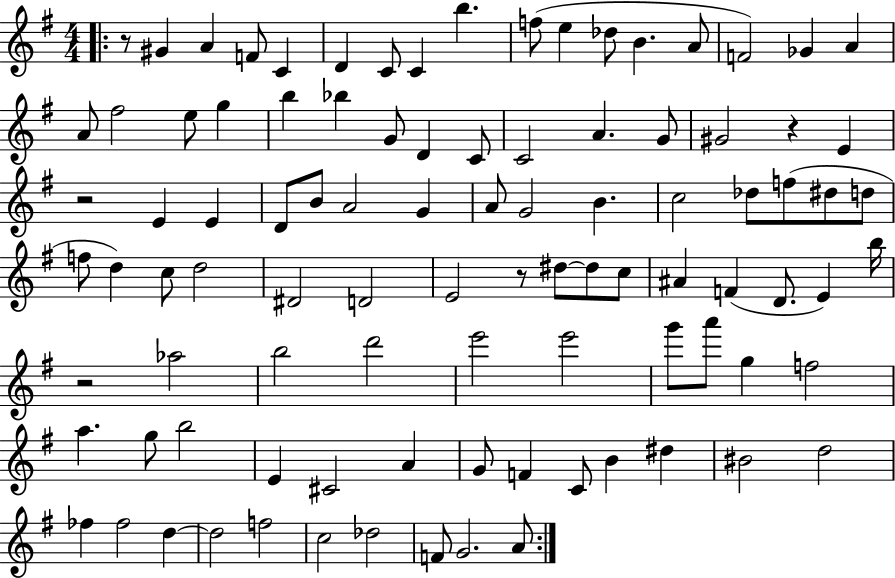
R/e G#4/q A4/q F4/e C4/q D4/q C4/e C4/q B5/q. F5/e E5/q Db5/e B4/q. A4/e F4/h Gb4/q A4/q A4/e F#5/h E5/e G5/q B5/q Bb5/q G4/e D4/q C4/e C4/h A4/q. G4/e G#4/h R/q E4/q R/h E4/q E4/q D4/e B4/e A4/h G4/q A4/e G4/h B4/q. C5/h Db5/e F5/e D#5/e D5/e F5/e D5/q C5/e D5/h D#4/h D4/h E4/h R/e D#5/e D#5/e C5/e A#4/q F4/q D4/e. E4/q B5/s R/h Ab5/h B5/h D6/h E6/h E6/h G6/e A6/e G5/q F5/h A5/q. G5/e B5/h E4/q C#4/h A4/q G4/e F4/q C4/e B4/q D#5/q B#4/h D5/h Fb5/q Fb5/h D5/q D5/h F5/h C5/h Db5/h F4/e G4/h. A4/e